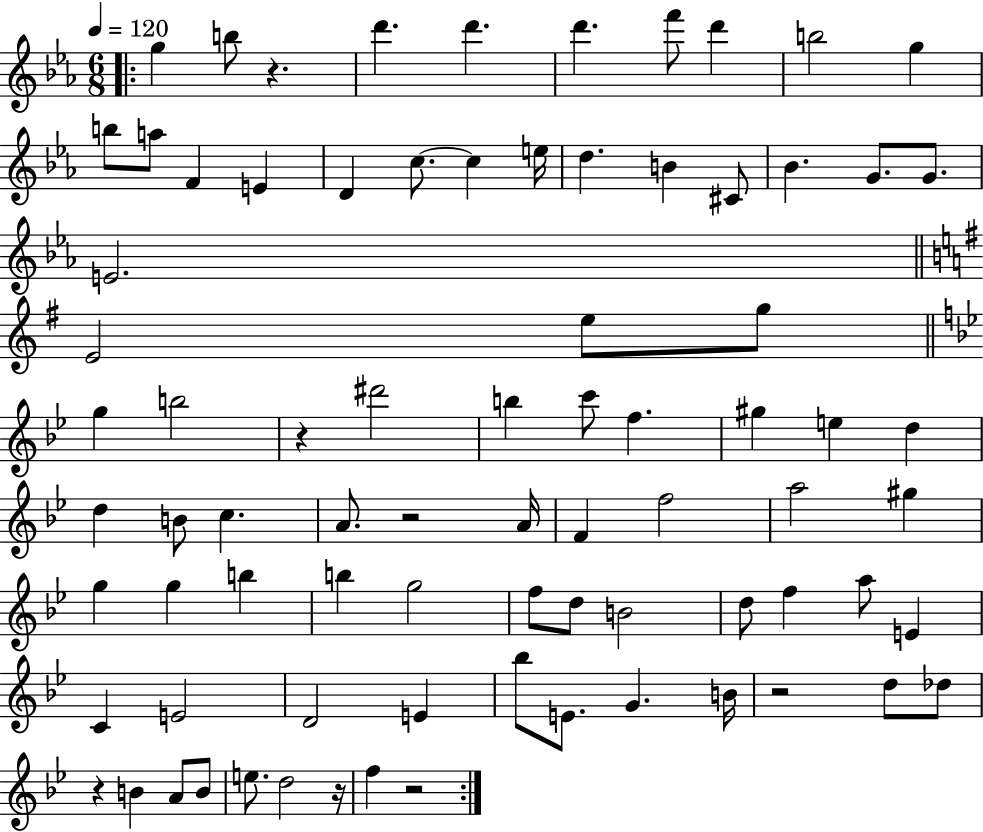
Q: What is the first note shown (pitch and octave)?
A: G5